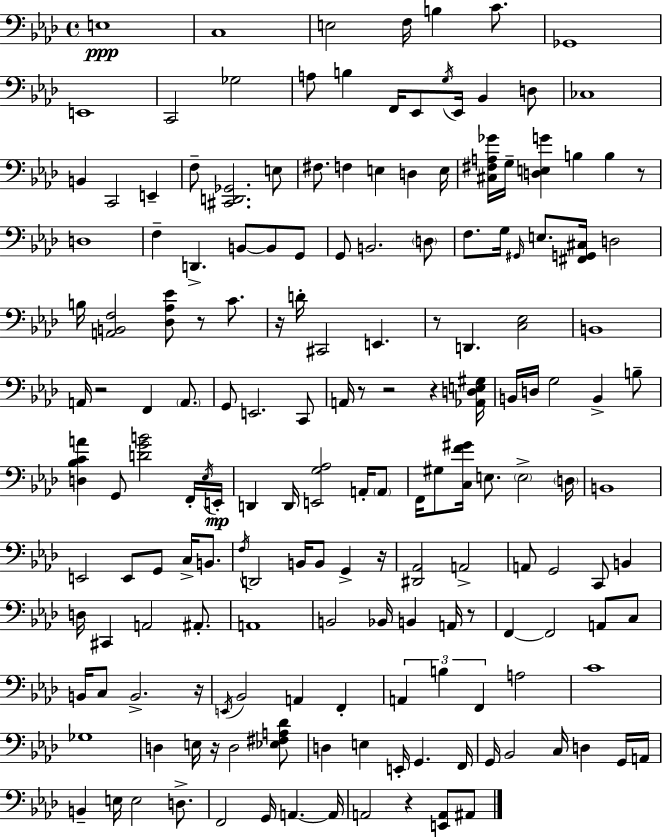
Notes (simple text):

E3/w C3/w E3/h F3/s B3/q C4/e. Gb2/w E2/w C2/h Gb3/h A3/e B3/q F2/s Eb2/e {G3/s} Eb2/s Bb2/q D3/e Cb3/w B2/q C2/h E2/q F3/e [C#2,D2,Gb2]/h. E3/e F#3/e. F3/q E3/q D3/q E3/s [C#3,F#3,A3,Gb4]/s G3/s [D3,E3,G4]/q B3/q B3/q R/e D3/w F3/q D2/q. B2/e B2/e G2/e G2/e B2/h. D3/e F3/e. G3/s {G#2/s} E3/e. [F#2,G2,C#3]/s D3/h B3/s [A2,B2,F3]/h [Db3,Ab3,Eb4]/e R/e C4/e. R/s D4/s C#2/h E2/q. R/e D2/q. [C3,Eb3]/h B2/w A2/s R/h F2/q A2/e. G2/e E2/h. C2/e A2/s R/e R/h R/q [Ab2,D3,E3,G#3]/s B2/s D3/s G3/h B2/q B3/e [D3,Bb3,C4,A4]/q G2/e [D4,G4,B4]/h F2/s {Eb3/s} E2/s D2/q D2/s [E2,G3,Ab3]/h A2/s A2/e F2/s G#3/e [C3,F4,G#4]/s E3/e. E3/h D3/s B2/w E2/h E2/e G2/e C3/s B2/e. {F3/s} D2/h B2/s B2/e G2/q R/s [D#2,Ab2]/h A2/h A2/e G2/h C2/e B2/q D3/s C#2/q A2/h A#2/e. A2/w B2/h Bb2/s B2/q A2/s R/e F2/q F2/h A2/e C3/e B2/s C3/e B2/h. R/s {E2/s} Bb2/h A2/q F2/q 3(A2/q B3/q F2/q) A3/h C4/w Gb3/w D3/q E3/s R/s D3/h [Eb3,F#3,A3,Db4]/e D3/q E3/q E2/s G2/q. F2/s G2/s Bb2/h C3/s D3/q G2/s A2/s B2/q E3/s E3/h D3/e. F2/h G2/s A2/q. A2/s A2/h R/q [E2,A2]/e A#2/e